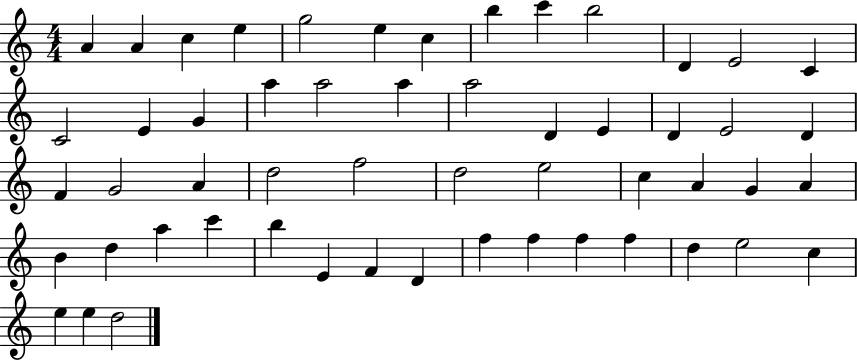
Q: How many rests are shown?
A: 0